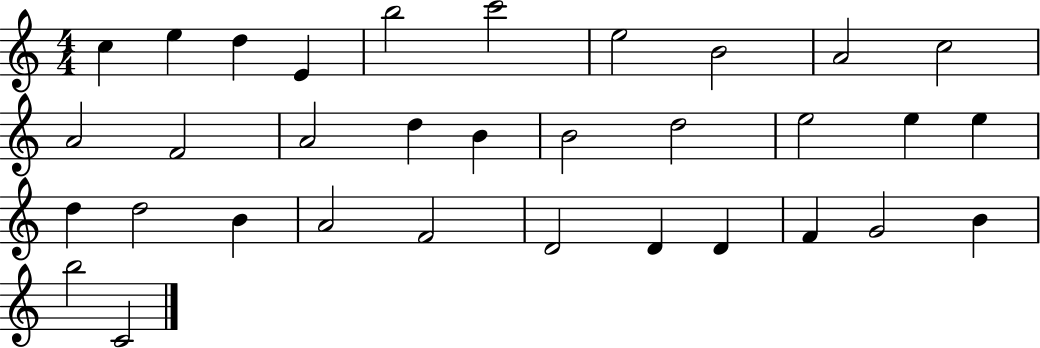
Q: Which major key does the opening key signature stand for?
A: C major